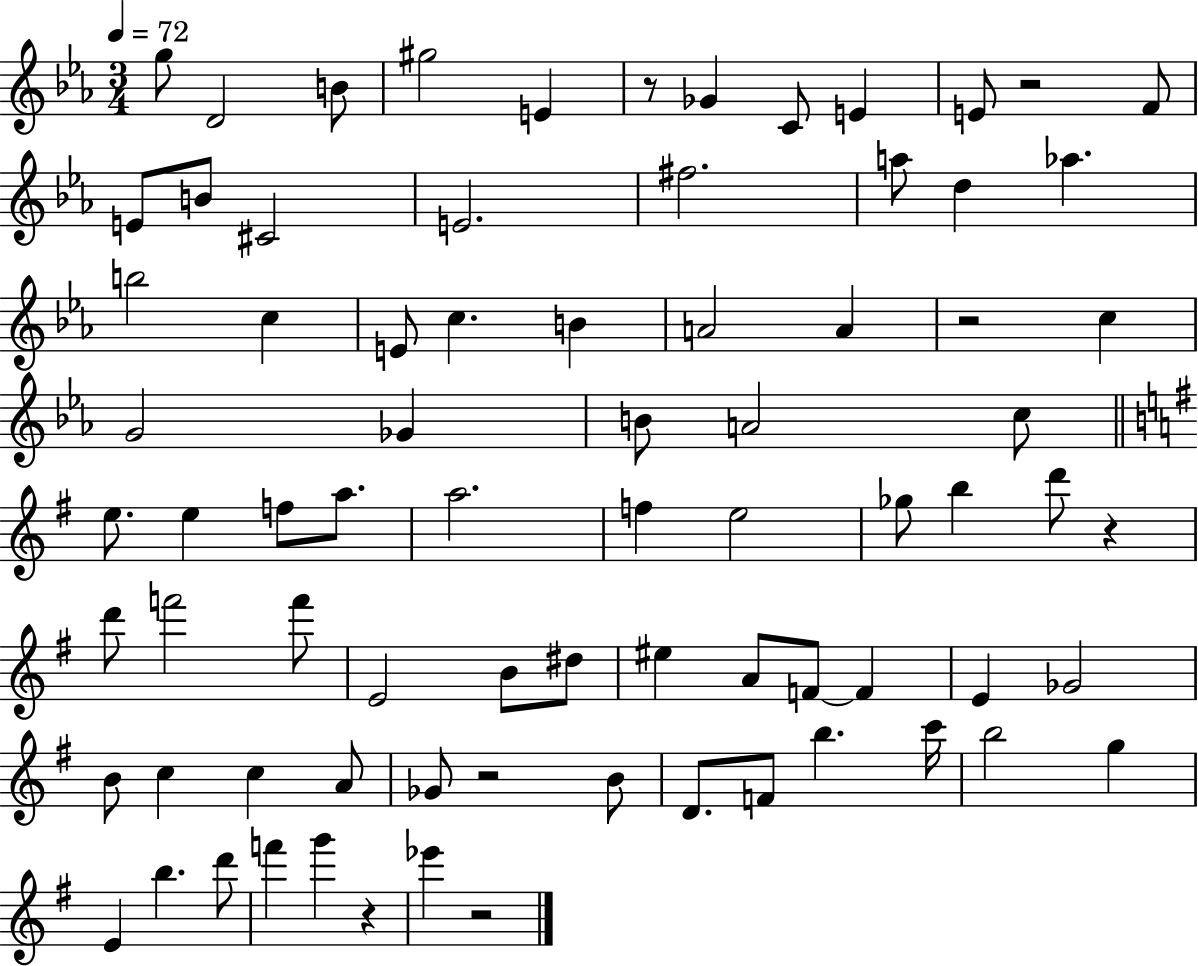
G5/e D4/h B4/e G#5/h E4/q R/e Gb4/q C4/e E4/q E4/e R/h F4/e E4/e B4/e C#4/h E4/h. F#5/h. A5/e D5/q Ab5/q. B5/h C5/q E4/e C5/q. B4/q A4/h A4/q R/h C5/q G4/h Gb4/q B4/e A4/h C5/e E5/e. E5/q F5/e A5/e. A5/h. F5/q E5/h Gb5/e B5/q D6/e R/q D6/e F6/h F6/e E4/h B4/e D#5/e E#5/q A4/e F4/e F4/q E4/q Gb4/h B4/e C5/q C5/q A4/e Gb4/e R/h B4/e D4/e. F4/e B5/q. C6/s B5/h G5/q E4/q B5/q. D6/e F6/q G6/q R/q Eb6/q R/h